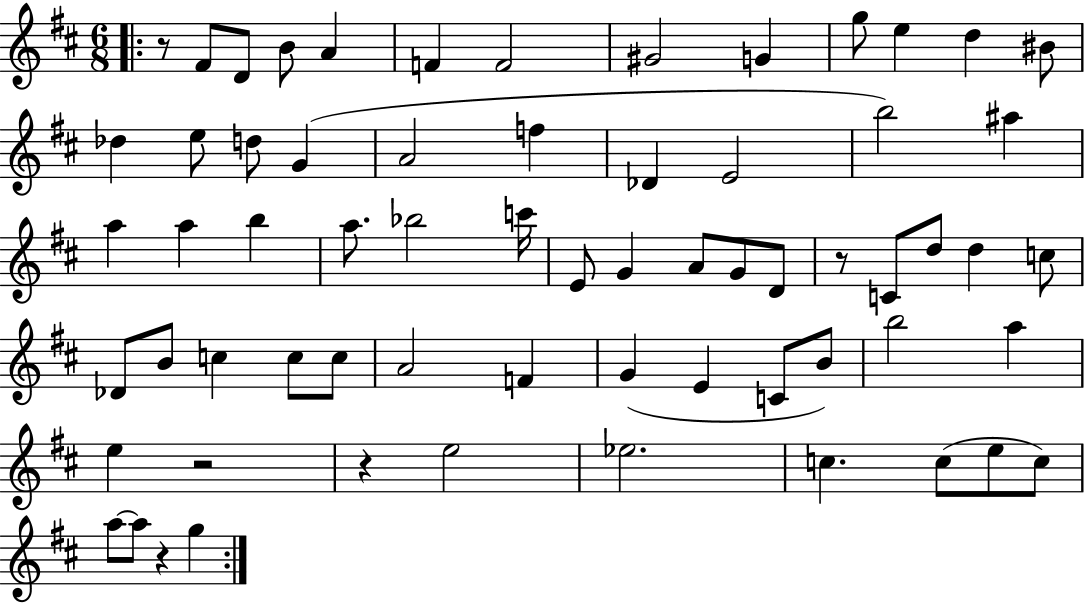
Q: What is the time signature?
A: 6/8